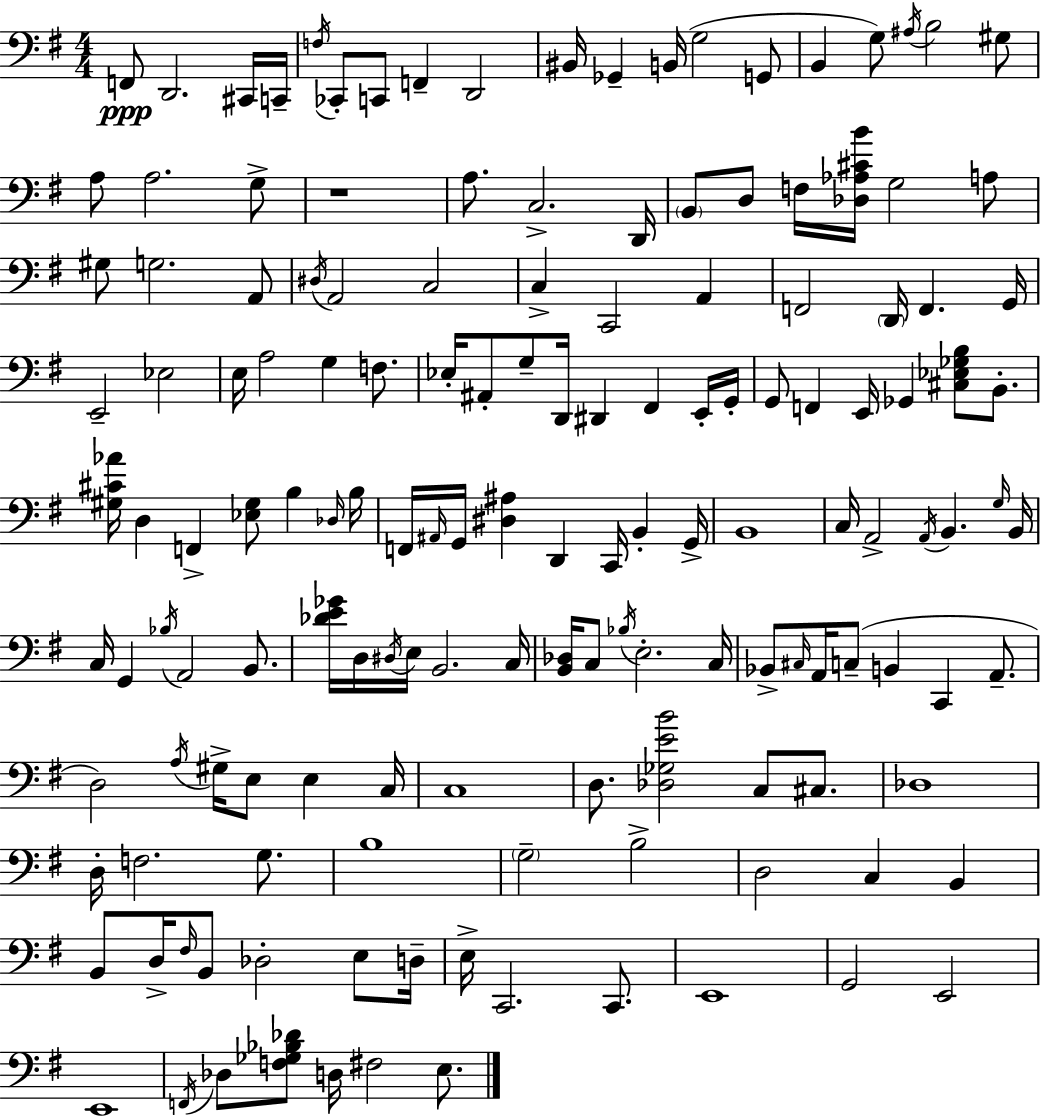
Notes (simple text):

F2/e D2/h. C#2/s C2/s {F3/s} Cb2/e C2/e F2/q D2/h B#2/s Gb2/q B2/s G3/h G2/e B2/q G3/e {A#3/s} B3/h G#3/e A3/e A3/h. G3/e R/w A3/e. C3/h. D2/s B2/e D3/e F3/s [Db3,Ab3,C#4,B4]/s G3/h A3/e G#3/e G3/h. A2/e {D#3/s} A2/h C3/h C3/q C2/h A2/q F2/h D2/s F2/q. G2/s E2/h Eb3/h E3/s A3/h G3/q F3/e. Eb3/s A#2/e G3/e D2/s D#2/q F#2/q E2/s G2/s G2/e F2/q E2/s Gb2/q [C#3,Eb3,Gb3,B3]/e B2/e. [G#3,C#4,Ab4]/s D3/q F2/q [Eb3,G#3]/e B3/q {Db3/s} B3/s F2/s {A#2/s} G2/s [D#3,A#3]/q D2/q C2/s B2/q G2/s B2/w C3/s A2/h {A2/s} B2/q. {G3/s} B2/s C3/s G2/q {Bb3/s} A2/h B2/e. [Db4,E4,Gb4]/s D3/s {D#3/s} E3/s B2/h. C3/s [B2,Db3]/s C3/e {Bb3/s} E3/h. C3/s Bb2/e {C#3/s} A2/s C3/e B2/q C2/q A2/e. D3/h {A3/s} G#3/s E3/e E3/q C3/s C3/w D3/e. [Db3,Gb3,E4,B4]/h C3/e C#3/e. Db3/w D3/s F3/h. G3/e. B3/w G3/h B3/h D3/h C3/q B2/q B2/e D3/s {F#3/s} B2/e Db3/h E3/e D3/s E3/s C2/h. C2/e. E2/w G2/h E2/h E2/w {F2/s} Db3/e [F3,Gb3,Bb3,Db4]/e D3/s F#3/h E3/e.